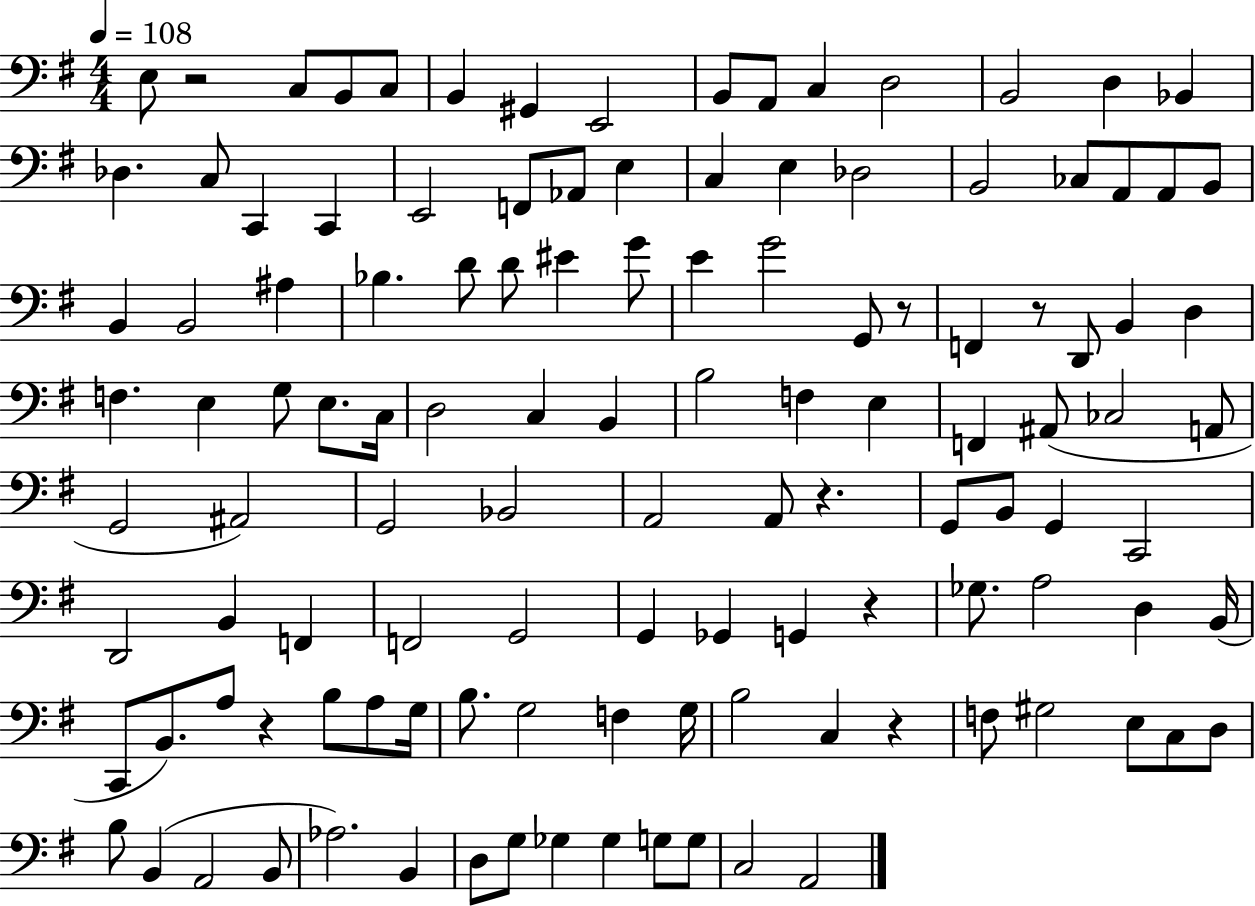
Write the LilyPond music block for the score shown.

{
  \clef bass
  \numericTimeSignature
  \time 4/4
  \key g \major
  \tempo 4 = 108
  e8 r2 c8 b,8 c8 | b,4 gis,4 e,2 | b,8 a,8 c4 d2 | b,2 d4 bes,4 | \break des4. c8 c,4 c,4 | e,2 f,8 aes,8 e4 | c4 e4 des2 | b,2 ces8 a,8 a,8 b,8 | \break b,4 b,2 ais4 | bes4. d'8 d'8 eis'4 g'8 | e'4 g'2 g,8 r8 | f,4 r8 d,8 b,4 d4 | \break f4. e4 g8 e8. c16 | d2 c4 b,4 | b2 f4 e4 | f,4 ais,8( ces2 a,8 | \break g,2 ais,2) | g,2 bes,2 | a,2 a,8 r4. | g,8 b,8 g,4 c,2 | \break d,2 b,4 f,4 | f,2 g,2 | g,4 ges,4 g,4 r4 | ges8. a2 d4 b,16( | \break c,8 b,8.) a8 r4 b8 a8 g16 | b8. g2 f4 g16 | b2 c4 r4 | f8 gis2 e8 c8 d8 | \break b8 b,4( a,2 b,8 | aes2.) b,4 | d8 g8 ges4 ges4 g8 g8 | c2 a,2 | \break \bar "|."
}